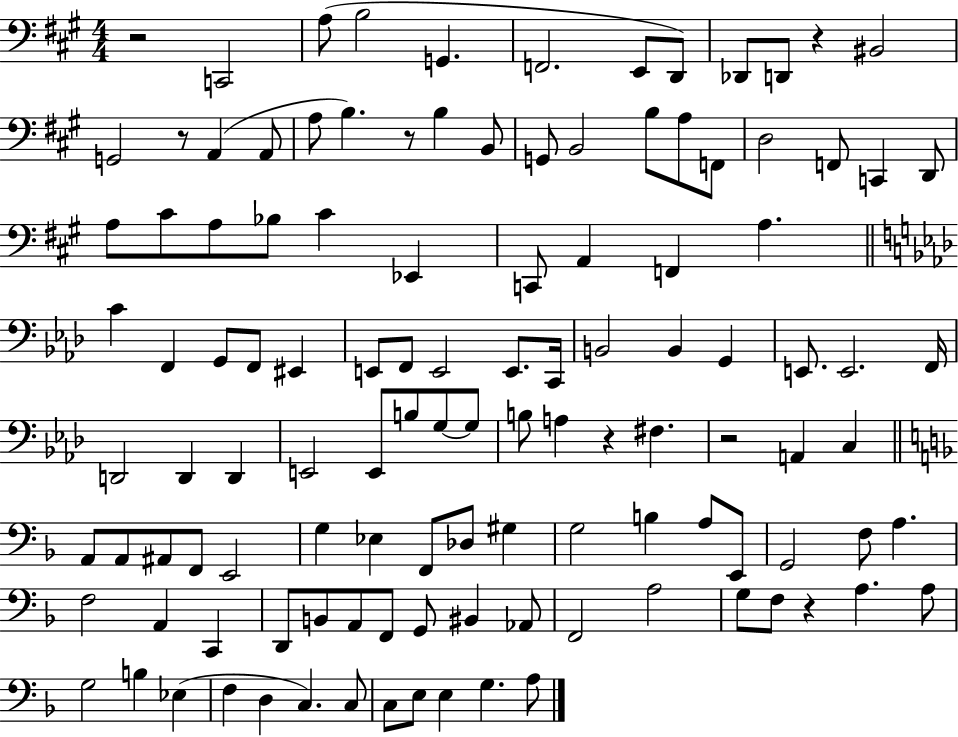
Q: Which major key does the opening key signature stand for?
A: A major